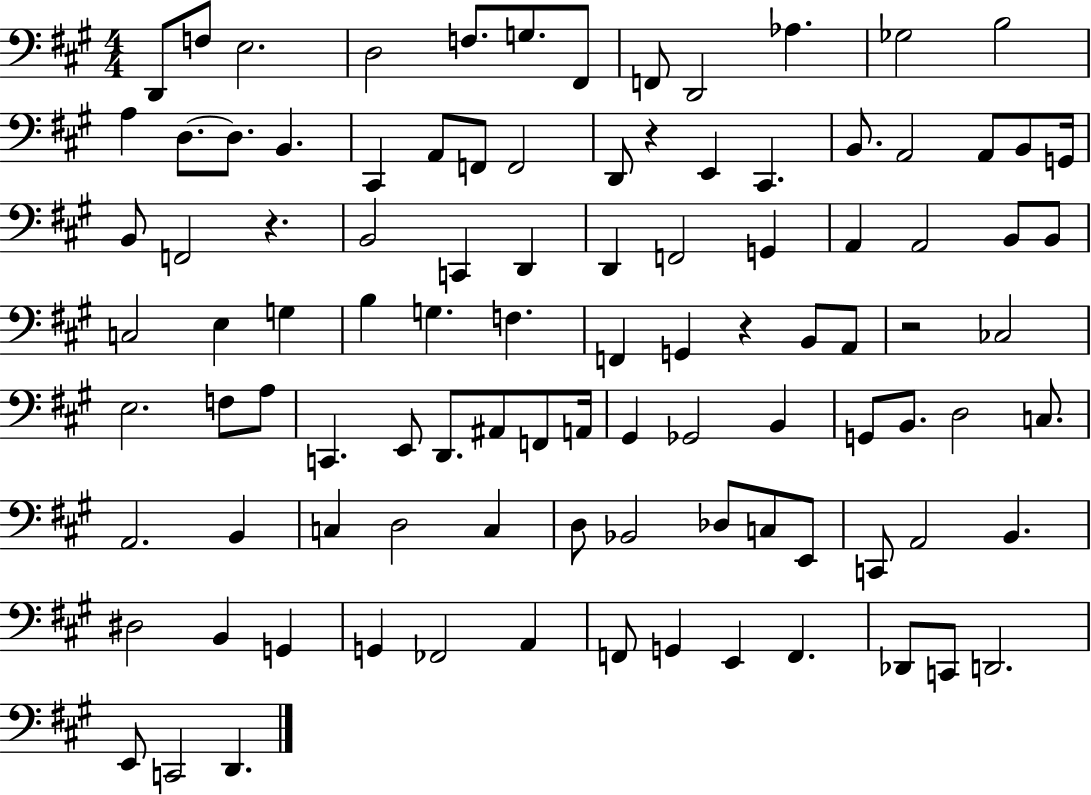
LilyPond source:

{
  \clef bass
  \numericTimeSignature
  \time 4/4
  \key a \major
  d,8 f8 e2. | d2 f8. g8. fis,8 | f,8 d,2 aes4. | ges2 b2 | \break a4 d8.~ d8. b,4. | cis,4 a,8 f,8 f,2 | d,8 r4 e,4 cis,4. | b,8. a,2 a,8 b,8 g,16 | \break b,8 f,2 r4. | b,2 c,4 d,4 | d,4 f,2 g,4 | a,4 a,2 b,8 b,8 | \break c2 e4 g4 | b4 g4. f4. | f,4 g,4 r4 b,8 a,8 | r2 ces2 | \break e2. f8 a8 | c,4. e,8 d,8. ais,8 f,8 a,16 | gis,4 ges,2 b,4 | g,8 b,8. d2 c8. | \break a,2. b,4 | c4 d2 c4 | d8 bes,2 des8 c8 e,8 | c,8 a,2 b,4. | \break dis2 b,4 g,4 | g,4 fes,2 a,4 | f,8 g,4 e,4 f,4. | des,8 c,8 d,2. | \break e,8 c,2 d,4. | \bar "|."
}